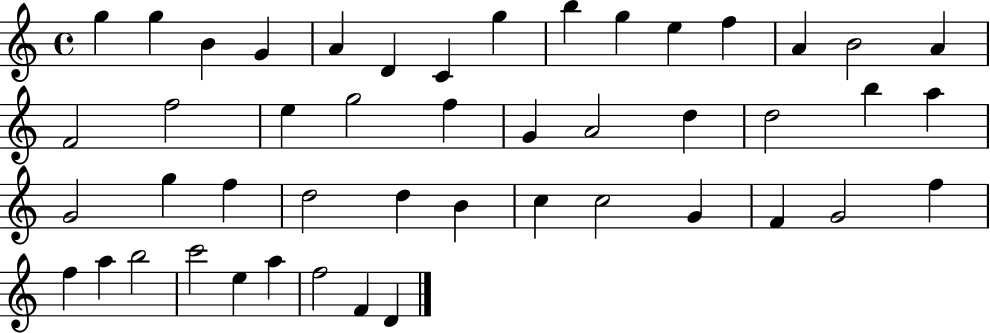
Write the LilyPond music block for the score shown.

{
  \clef treble
  \time 4/4
  \defaultTimeSignature
  \key c \major
  g''4 g''4 b'4 g'4 | a'4 d'4 c'4 g''4 | b''4 g''4 e''4 f''4 | a'4 b'2 a'4 | \break f'2 f''2 | e''4 g''2 f''4 | g'4 a'2 d''4 | d''2 b''4 a''4 | \break g'2 g''4 f''4 | d''2 d''4 b'4 | c''4 c''2 g'4 | f'4 g'2 f''4 | \break f''4 a''4 b''2 | c'''2 e''4 a''4 | f''2 f'4 d'4 | \bar "|."
}